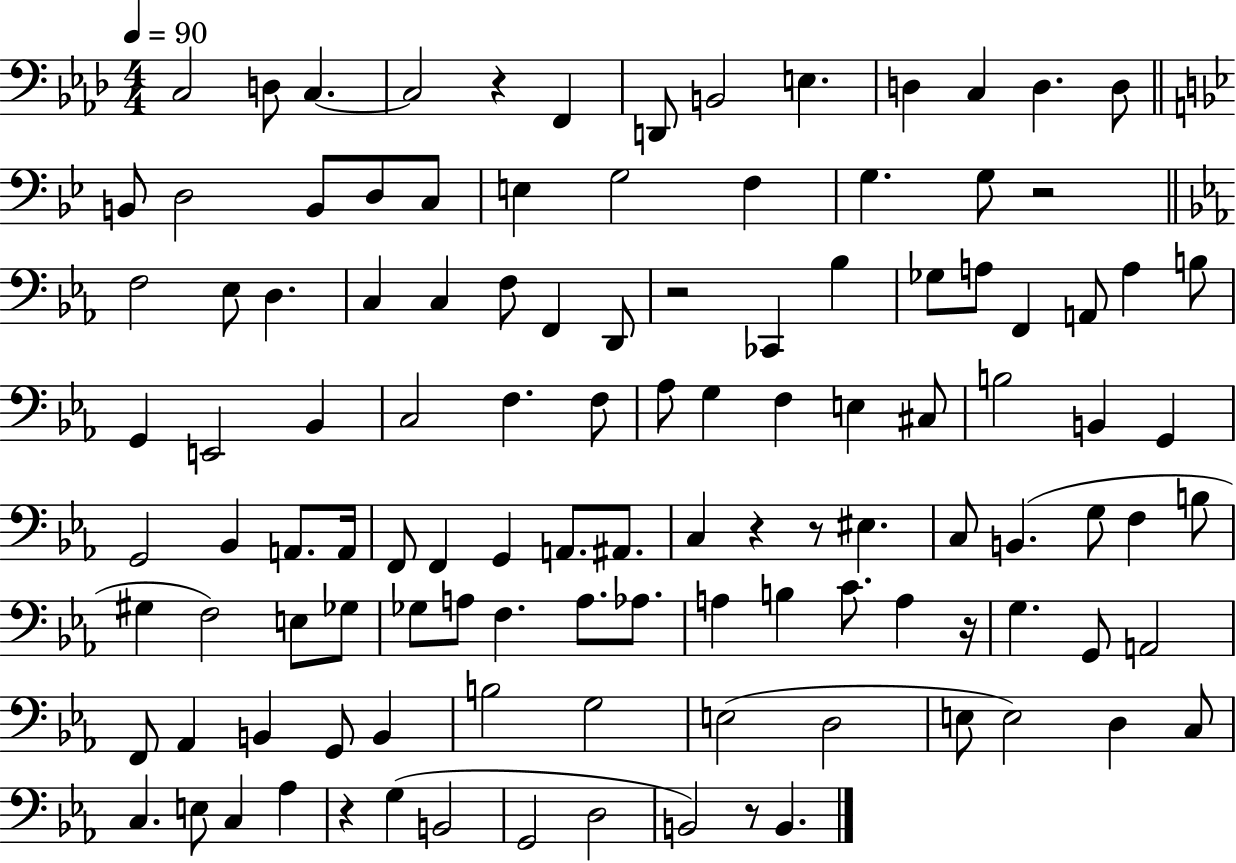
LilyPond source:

{
  \clef bass
  \numericTimeSignature
  \time 4/4
  \key aes \major
  \tempo 4 = 90
  c2 d8 c4.~ | c2 r4 f,4 | d,8 b,2 e4. | d4 c4 d4. d8 | \break \bar "||" \break \key bes \major b,8 d2 b,8 d8 c8 | e4 g2 f4 | g4. g8 r2 | \bar "||" \break \key c \minor f2 ees8 d4. | c4 c4 f8 f,4 d,8 | r2 ces,4 bes4 | ges8 a8 f,4 a,8 a4 b8 | \break g,4 e,2 bes,4 | c2 f4. f8 | aes8 g4 f4 e4 cis8 | b2 b,4 g,4 | \break g,2 bes,4 a,8. a,16 | f,8 f,4 g,4 a,8. ais,8. | c4 r4 r8 eis4. | c8 b,4.( g8 f4 b8 | \break gis4 f2) e8 ges8 | ges8 a8 f4. a8. aes8. | a4 b4 c'8. a4 r16 | g4. g,8 a,2 | \break f,8 aes,4 b,4 g,8 b,4 | b2 g2 | e2( d2 | e8 e2) d4 c8 | \break c4. e8 c4 aes4 | r4 g4( b,2 | g,2 d2 | b,2) r8 b,4. | \break \bar "|."
}